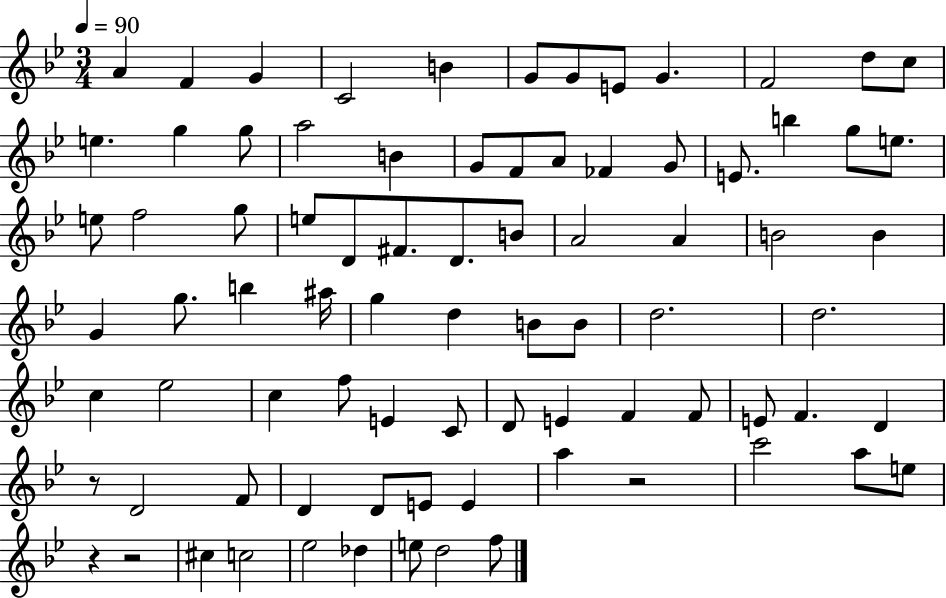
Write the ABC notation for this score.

X:1
T:
M:3/4
L:1/8
Q:1/4=90
K:Bb
A2 F2 G2 | C4 =B2 | G G =E G3 | F4 d c |
=e3 g2 g | a4 =B2 | G F A _F2 G | =E3/2 =b2 g =e3/2 |
=e f4 g | =e D ^F3/2 D3/2 =B | A4 A2 | =B4 =B2 |
G2 g3/2 =b2 ^a/2 | g2 d2 =B =B | d6 | d6 |
c2 e4 | c2 f =E2 C | D =E2 F2 F | =E F3 D2 |
z D4 F | D2 D =E =E2 | a2 z4 | c'4 a =e |
z2 z4 | ^c2 =c4 | e4 _d2 | =e d4 f |]